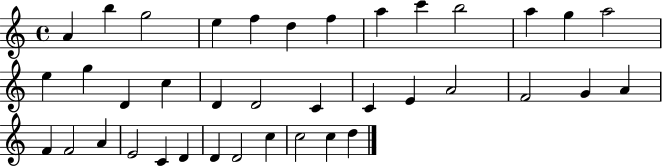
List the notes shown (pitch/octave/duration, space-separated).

A4/q B5/q G5/h E5/q F5/q D5/q F5/q A5/q C6/q B5/h A5/q G5/q A5/h E5/q G5/q D4/q C5/q D4/q D4/h C4/q C4/q E4/q A4/h F4/h G4/q A4/q F4/q F4/h A4/q E4/h C4/q D4/q D4/q D4/h C5/q C5/h C5/q D5/q